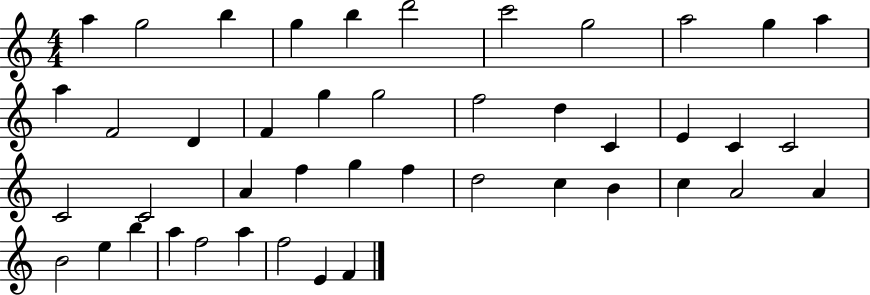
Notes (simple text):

A5/q G5/h B5/q G5/q B5/q D6/h C6/h G5/h A5/h G5/q A5/q A5/q F4/h D4/q F4/q G5/q G5/h F5/h D5/q C4/q E4/q C4/q C4/h C4/h C4/h A4/q F5/q G5/q F5/q D5/h C5/q B4/q C5/q A4/h A4/q B4/h E5/q B5/q A5/q F5/h A5/q F5/h E4/q F4/q